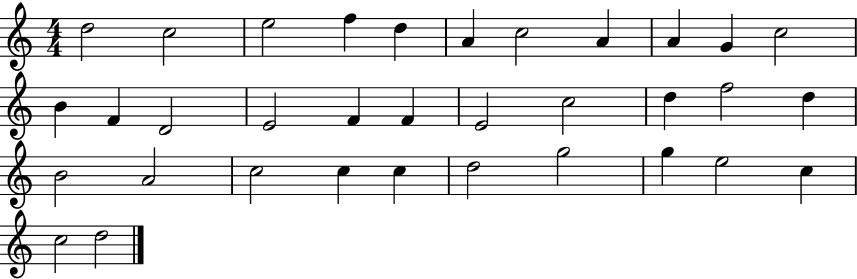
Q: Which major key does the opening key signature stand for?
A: C major